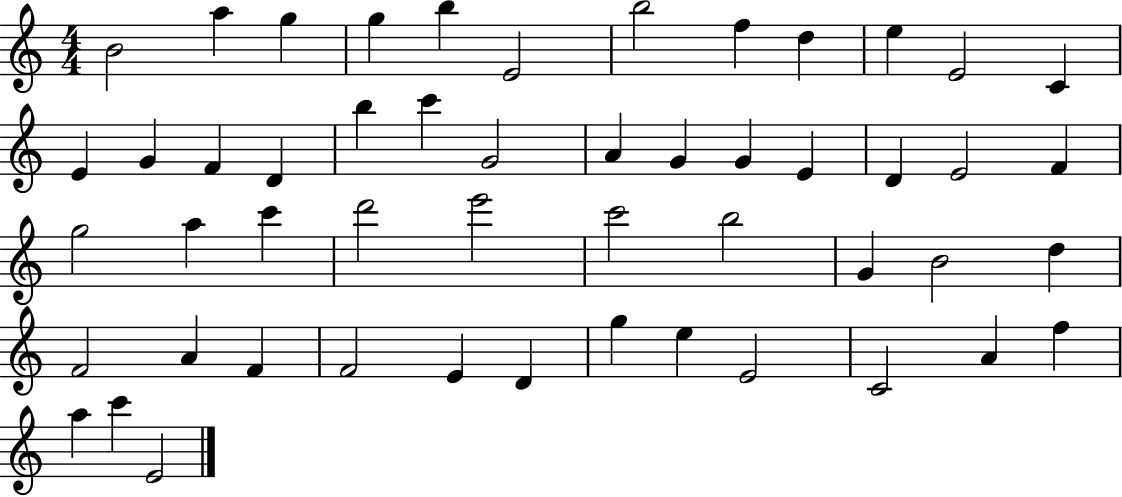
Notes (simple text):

B4/h A5/q G5/q G5/q B5/q E4/h B5/h F5/q D5/q E5/q E4/h C4/q E4/q G4/q F4/q D4/q B5/q C6/q G4/h A4/q G4/q G4/q E4/q D4/q E4/h F4/q G5/h A5/q C6/q D6/h E6/h C6/h B5/h G4/q B4/h D5/q F4/h A4/q F4/q F4/h E4/q D4/q G5/q E5/q E4/h C4/h A4/q F5/q A5/q C6/q E4/h